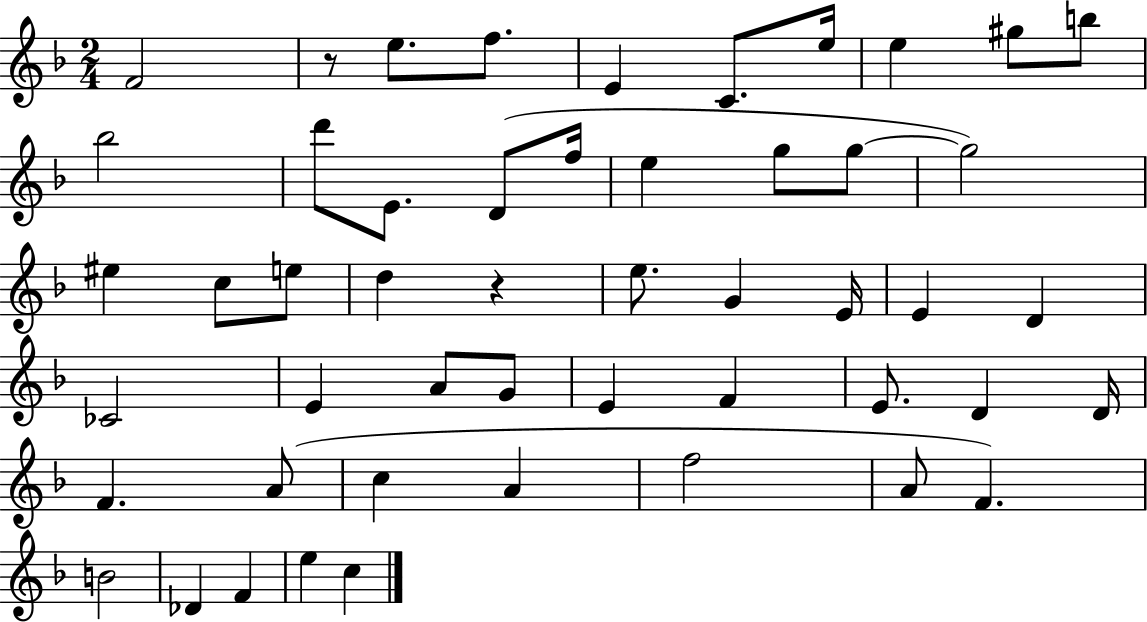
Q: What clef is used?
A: treble